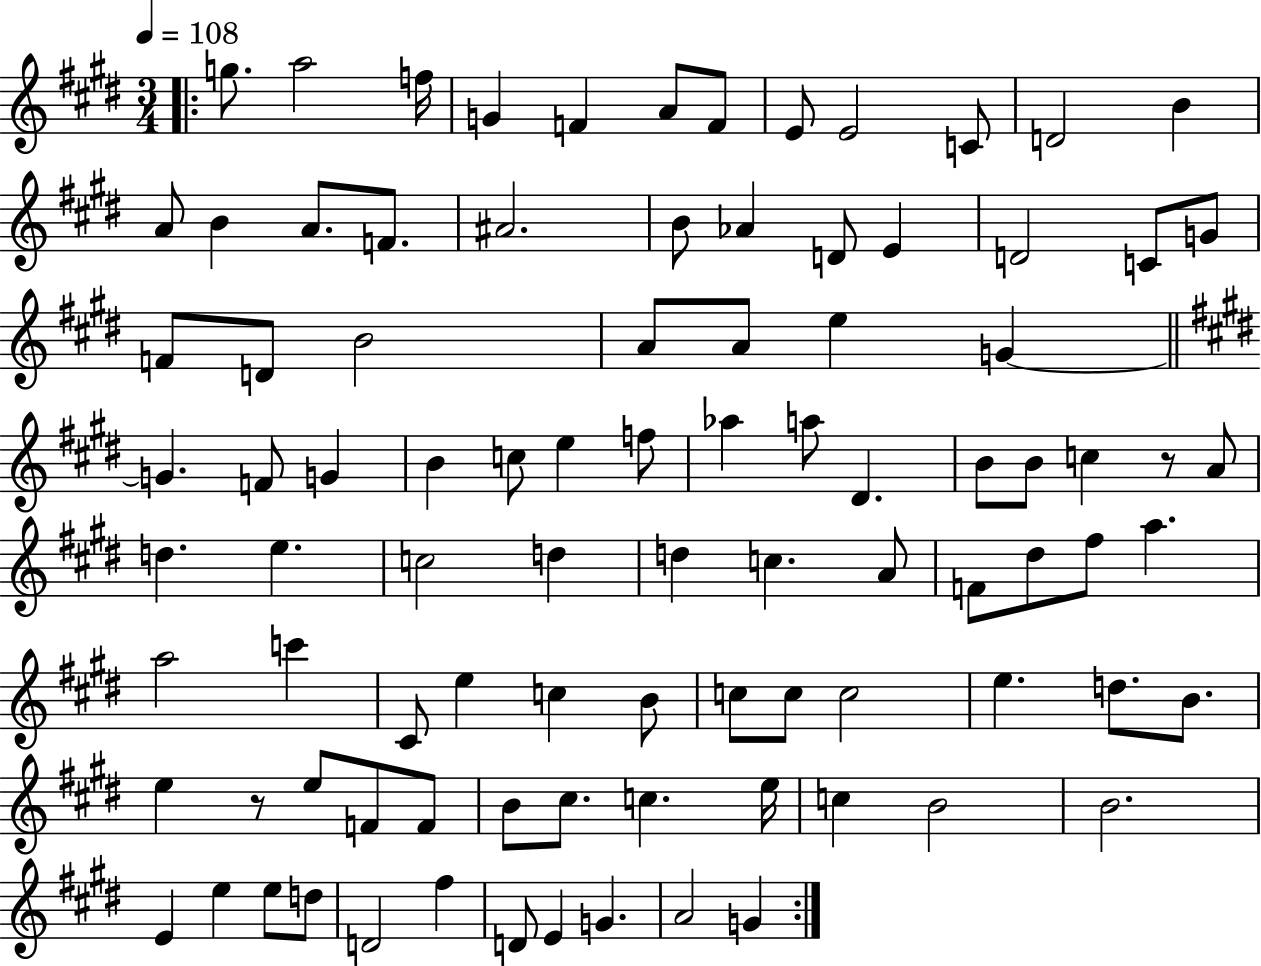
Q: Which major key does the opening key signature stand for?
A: E major